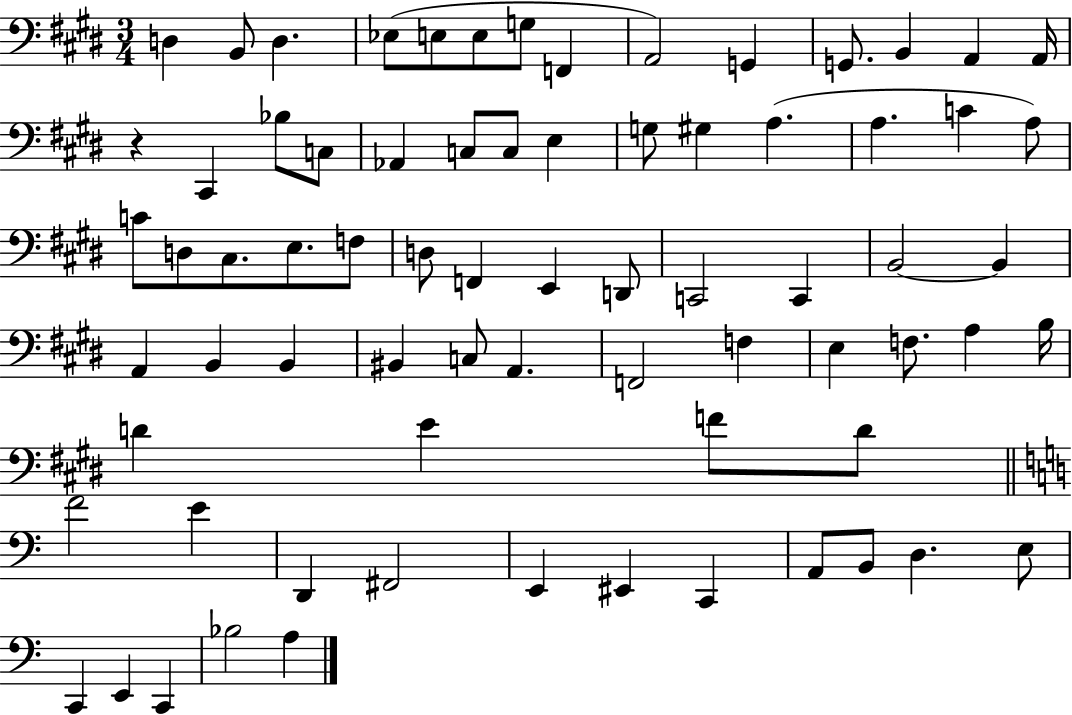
{
  \clef bass
  \numericTimeSignature
  \time 3/4
  \key e \major
  d4 b,8 d4. | ees8( e8 e8 g8 f,4 | a,2) g,4 | g,8. b,4 a,4 a,16 | \break r4 cis,4 bes8 c8 | aes,4 c8 c8 e4 | g8 gis4 a4.( | a4. c'4 a8) | \break c'8 d8 cis8. e8. f8 | d8 f,4 e,4 d,8 | c,2 c,4 | b,2~ b,4 | \break a,4 b,4 b,4 | bis,4 c8 a,4. | f,2 f4 | e4 f8. a4 b16 | \break d'4 e'4 f'8 d'8 | \bar "||" \break \key c \major f'2 e'4 | d,4 fis,2 | e,4 eis,4 c,4 | a,8 b,8 d4. e8 | \break c,4 e,4 c,4 | bes2 a4 | \bar "|."
}